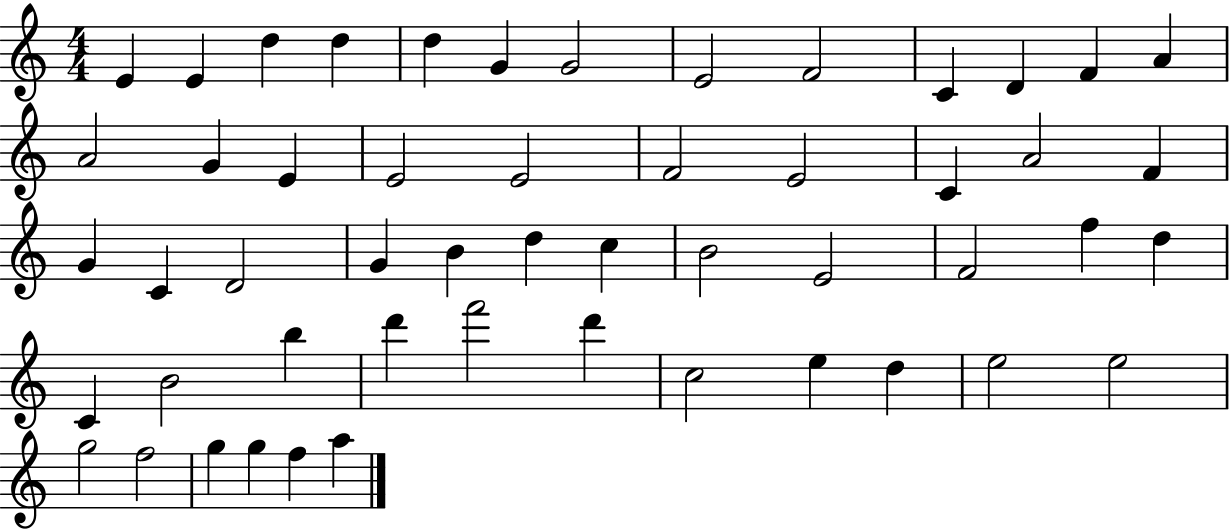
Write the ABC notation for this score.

X:1
T:
M:4/4
L:1/8
K:C
E2 E2 d2 d2 | d2 G2 G4 | E4 F4 | C2 D2 F2 A2 |
A4 G2 E2 | E4 E4 | F4 E4 | C2 A4 F2 |
G2 C2 D4 | G2 B2 d2 c2 | B4 E4 | F4 f2 d2 |
C2 B4 b2 | d'2 f'4 d'2 | c4 e2 d2 | e4 e4 |
g4 f4 | g2 g2 f2 a2 |]